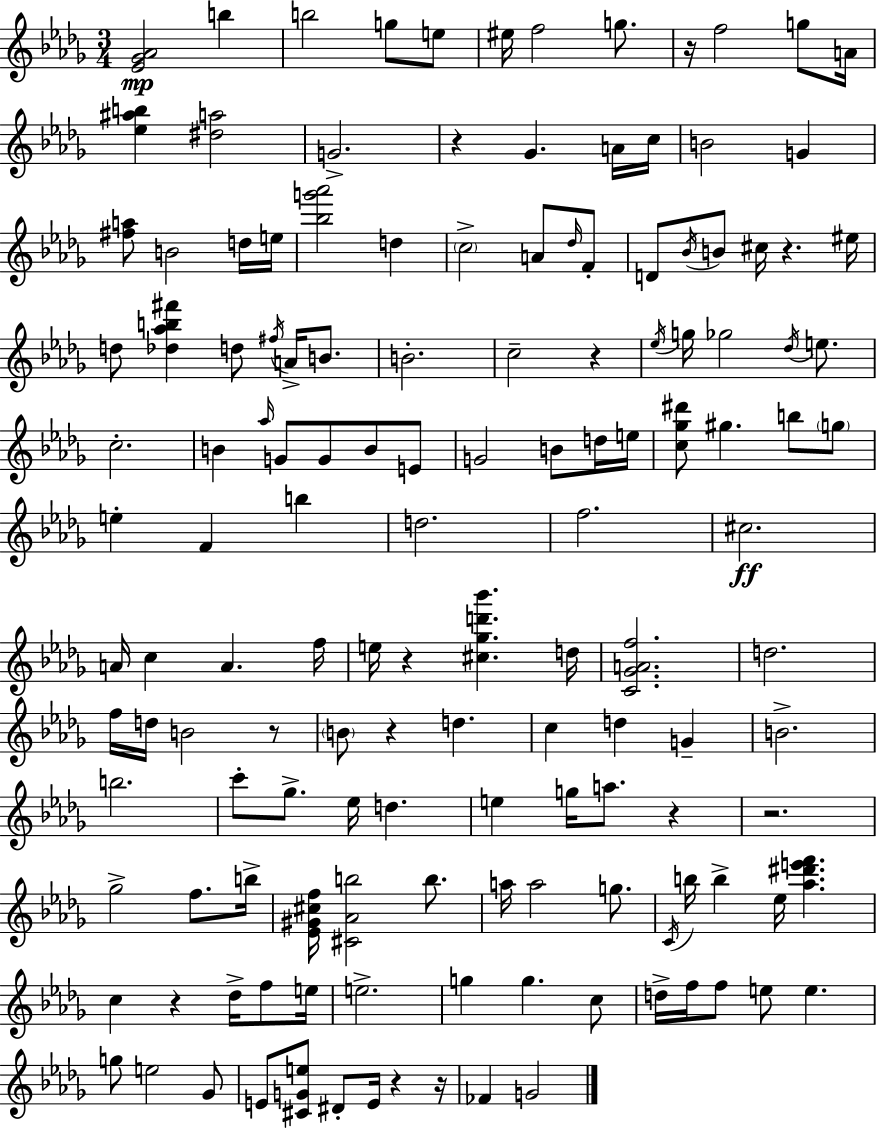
{
  \clef treble
  \numericTimeSignature
  \time 3/4
  \key bes \minor
  <ees' ges' aes'>2\mp b''4 | b''2 g''8 e''8 | eis''16 f''2 g''8. | r16 f''2 g''8 a'16 | \break <ees'' ais'' b''>4 <dis'' a''>2 | g'2.-> | r4 ges'4. a'16 c''16 | b'2 g'4 | \break <fis'' a''>8 b'2 d''16 e''16 | <bes'' g''' aes'''>2 d''4 | \parenthesize c''2-> a'8 \grace { des''16 } f'8-. | d'8 \acciaccatura { bes'16 } b'8 cis''16 r4. eis''16 | \break d''8 <des'' aes'' b'' fis'''>4 d''8 \acciaccatura { fis''16 } a'16-> b'8. | b'2.-. | c''2-- r4 | \acciaccatura { ees''16 } g''16 ges''2 \acciaccatura { des''16 } e''8. | \break c''2.-. | b'4 \grace { aes''16 } g'8 g'8 b'8 e'8 | g'2 b'8 d''16 e''16 | <c'' ges'' dis'''>8 gis''4. b''8 \parenthesize g''8 | \break e''4-. f'4 b''4 | d''2. | f''2. | cis''2.\ff | \break a'16 c''4 a'4. f''16 | e''16 r4 <cis'' ges'' d''' bes'''>4. d''16 | <c' ges' a' f''>2. | d''2. | \break f''16 d''16 b'2 r8 | \parenthesize b'8 r4 d''4. | c''4 d''4 g'4-- | b'2.-> | \break b''2. | c'''8-. ges''8.-> ees''16 d''4. | e''4 g''16 a''8. r4 | r2. | \break ges''2-> f''8. b''16-> | <ees' gis' cis'' f''>16 <cis' aes' b''>2 b''8. | a''16 a''2 g''8. | \acciaccatura { c'16 } b''16 b''4-> ees''16 <aes'' dis''' e''' f'''>4. | \break c''4 r4 des''16-> f''8 e''16 | e''2.-> | g''4 g''4. c''8 | d''16-> f''16 f''8 e''8 e''4. | \break g''8 e''2 ges'8 | e'8 <cis' g' e''>8 dis'8-. e'16 r4 r16 | fes'4 g'2 | \bar "|."
}